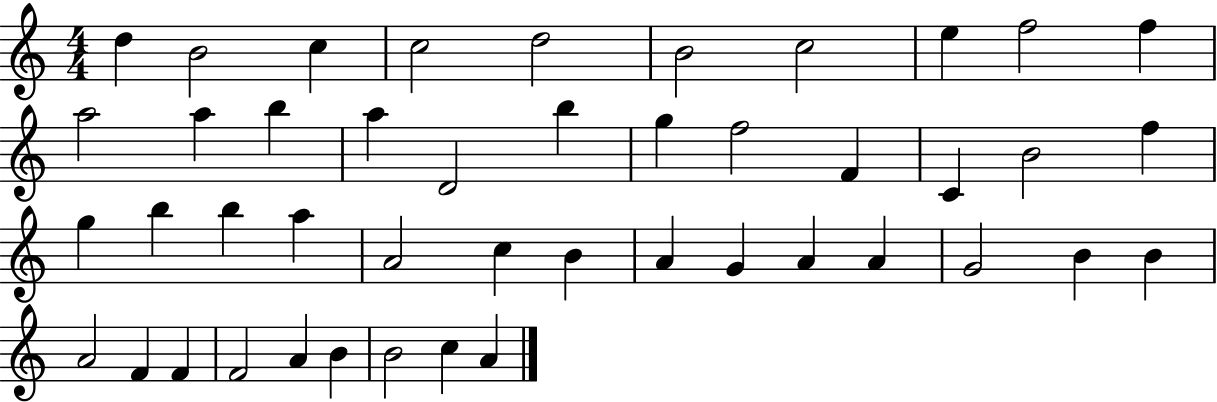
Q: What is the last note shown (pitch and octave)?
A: A4